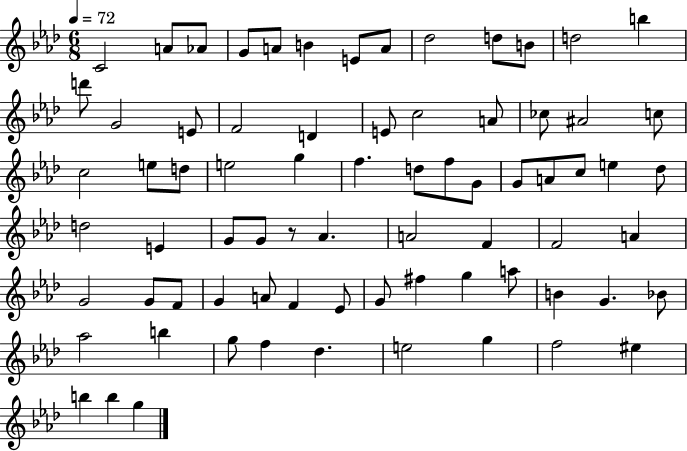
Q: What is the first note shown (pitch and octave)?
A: C4